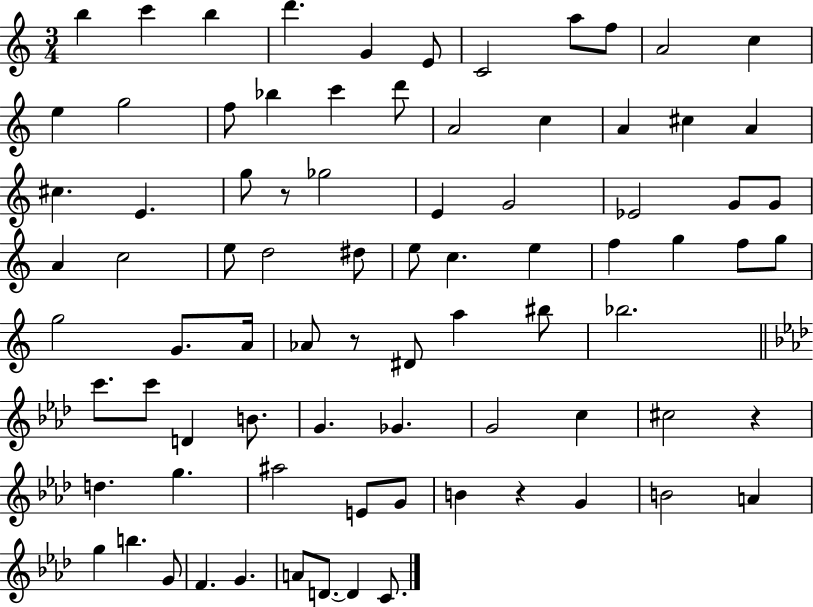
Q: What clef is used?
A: treble